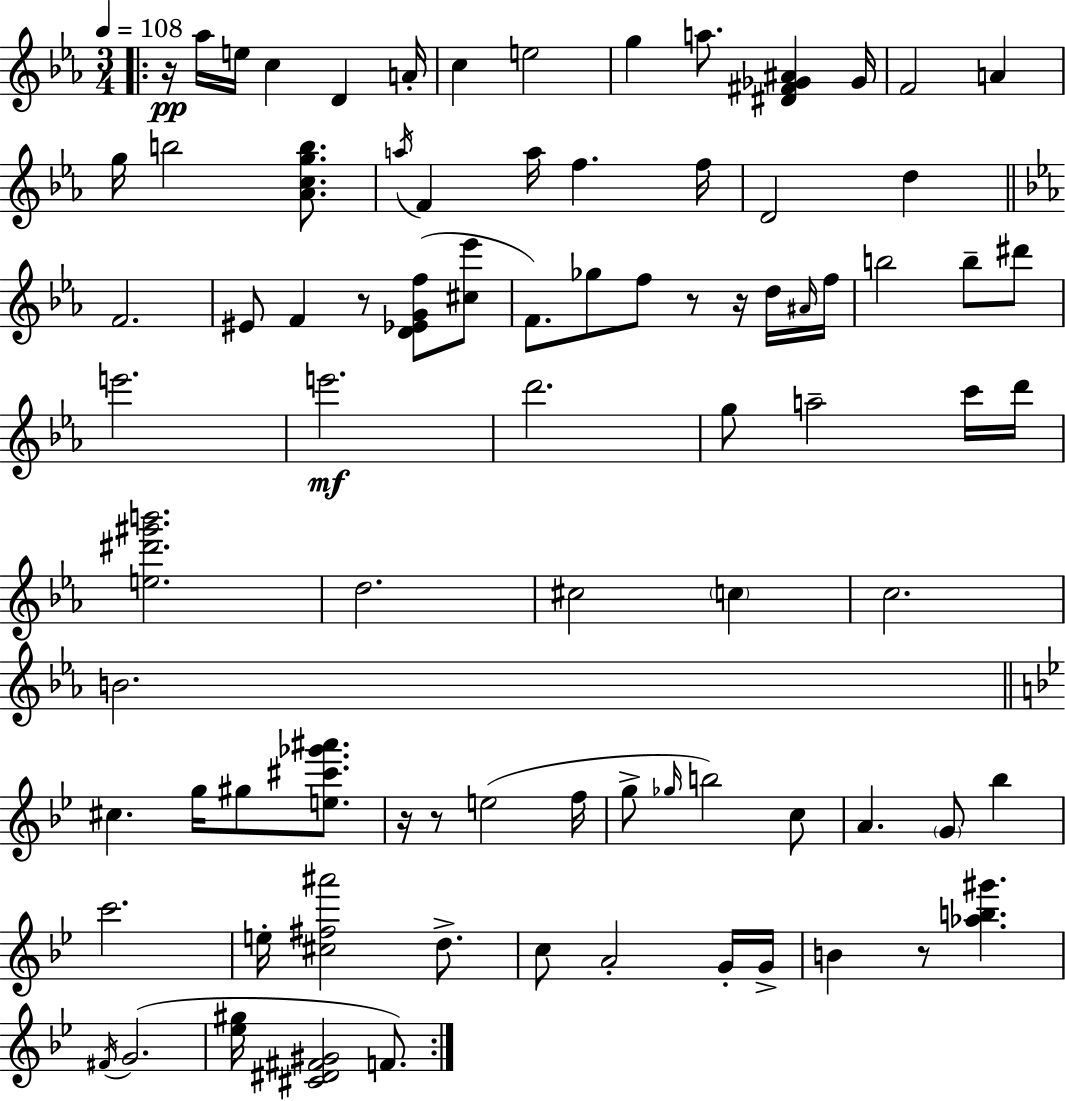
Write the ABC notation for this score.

X:1
T:
M:3/4
L:1/8
Q:1/4=108
K:Eb
|: !pp!z/2 a/2 =e/2 c2 D2 .=A/2 | c2 =e4 | g2 =a3/2 [^D^F_G^A]2 _G/2 | F4 =A2 |
g/2 =b4 [Acg=b]3/2 | {/=a/2} F2 =a/2 f3 f/2 | D4 d2 ||
K:Cm
F6 | ^E F2 z ([D_EGf] [^c_e'] | F3/2) _g f z z/2 d/2 {^A/2} f/2 | =b4 !tenuto!=b ^d' |
=e'6 | !mf!=e'6 | d'6 | g !tenuto!=a4 c'/2 d'/2 |
[=e^d'^g'=b']6 | d6 | ^c4 =c2 | c6 |
=B6 ||
K:Gm
^c3 g/2 ^g [=e^c'_g'^a']3/2 | z/2 z (=e4 f/2 | !accent!g {_g/2} =b4) c | A3 G b2 |
c'6 | .=e/2 [^c^f^a']4 !accent!d3/2 | c .A4 .G/2 !accent!G/2 | =B2 z [_a=b^g']3 |
{/^F/2} (G6 | [e^g]/2 [^C^D^F^G]4 =F3/2) :|